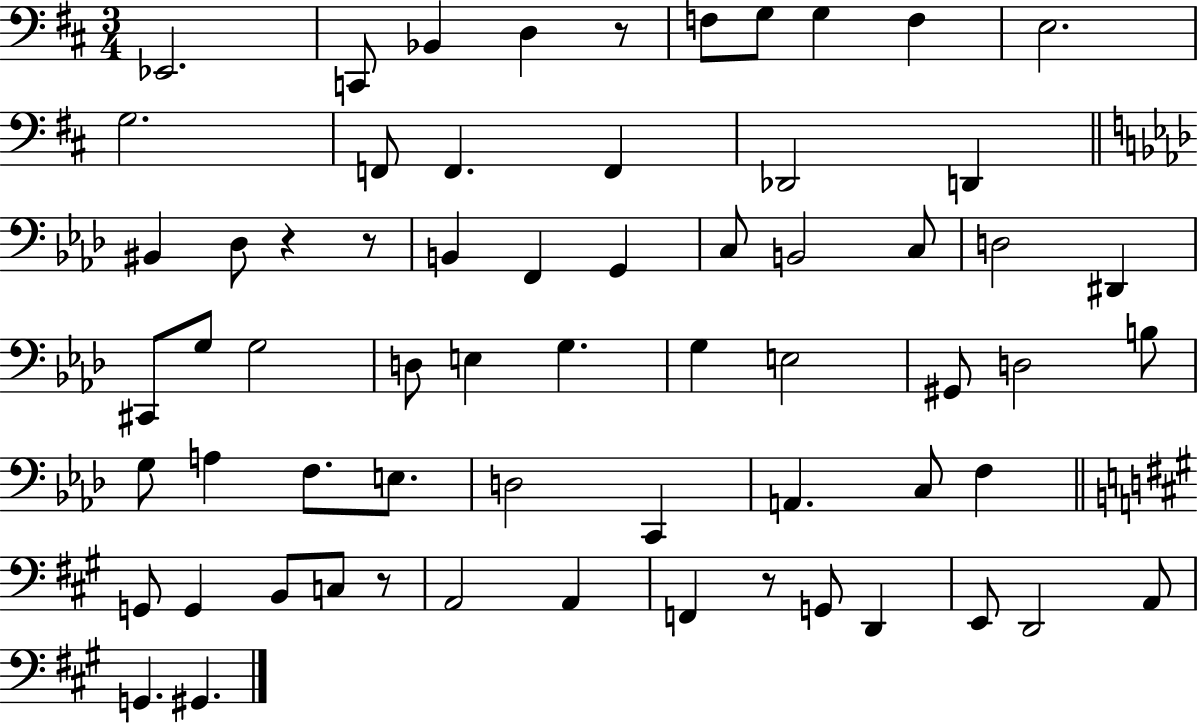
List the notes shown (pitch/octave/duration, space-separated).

Eb2/h. C2/e Bb2/q D3/q R/e F3/e G3/e G3/q F3/q E3/h. G3/h. F2/e F2/q. F2/q Db2/h D2/q B#2/q Db3/e R/q R/e B2/q F2/q G2/q C3/e B2/h C3/e D3/h D#2/q C#2/e G3/e G3/h D3/e E3/q G3/q. G3/q E3/h G#2/e D3/h B3/e G3/e A3/q F3/e. E3/e. D3/h C2/q A2/q. C3/e F3/q G2/e G2/q B2/e C3/e R/e A2/h A2/q F2/q R/e G2/e D2/q E2/e D2/h A2/e G2/q. G#2/q.